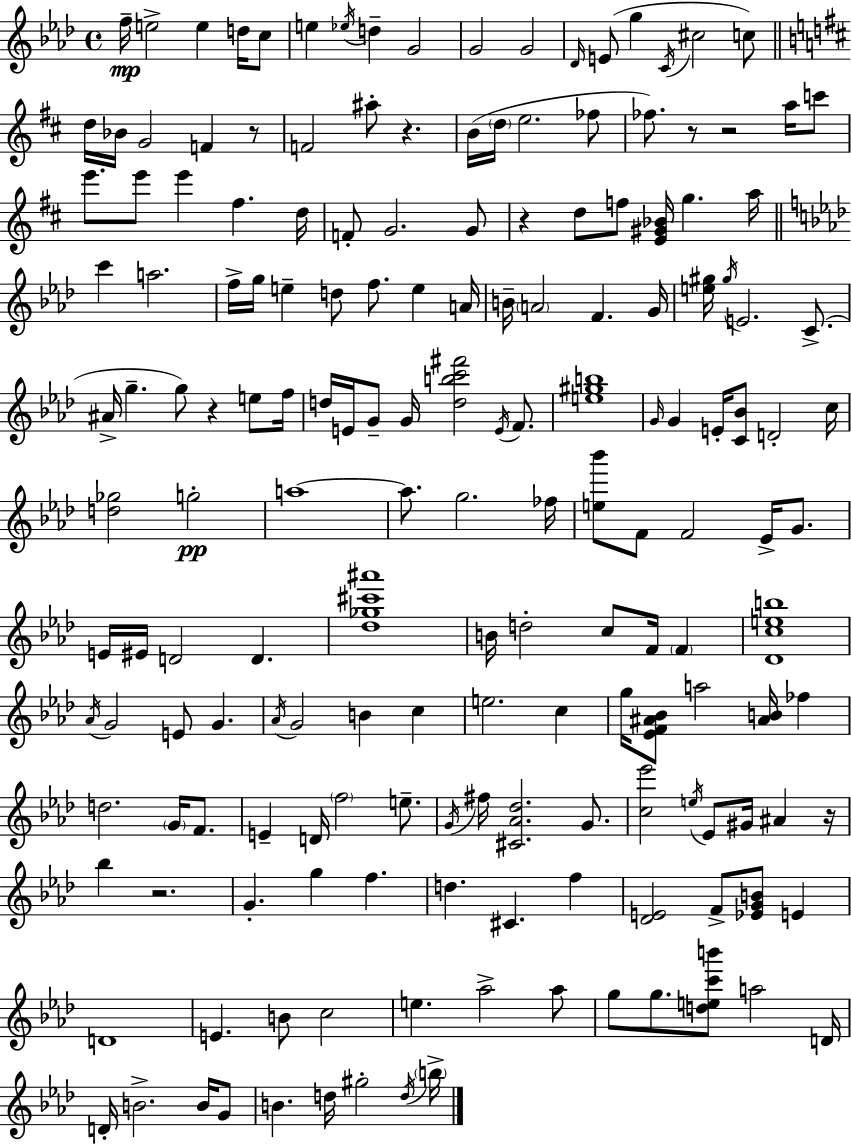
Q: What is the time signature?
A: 4/4